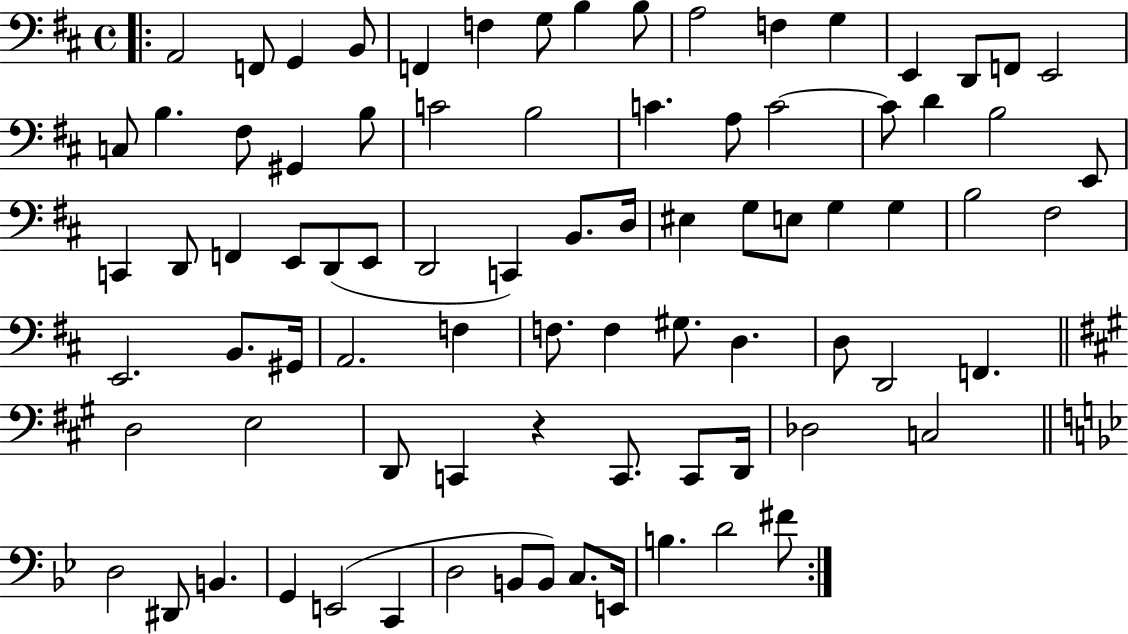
A2/h F2/e G2/q B2/e F2/q F3/q G3/e B3/q B3/e A3/h F3/q G3/q E2/q D2/e F2/e E2/h C3/e B3/q. F#3/e G#2/q B3/e C4/h B3/h C4/q. A3/e C4/h C4/e D4/q B3/h E2/e C2/q D2/e F2/q E2/e D2/e E2/e D2/h C2/q B2/e. D3/s E#3/q G3/e E3/e G3/q G3/q B3/h F#3/h E2/h. B2/e. G#2/s A2/h. F3/q F3/e. F3/q G#3/e. D3/q. D3/e D2/h F2/q. D3/h E3/h D2/e C2/q R/q C2/e. C2/e D2/s Db3/h C3/h D3/h D#2/e B2/q. G2/q E2/h C2/q D3/h B2/e B2/e C3/e. E2/s B3/q. D4/h F#4/e